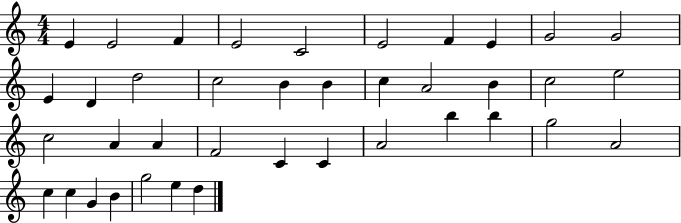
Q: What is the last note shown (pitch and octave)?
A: D5